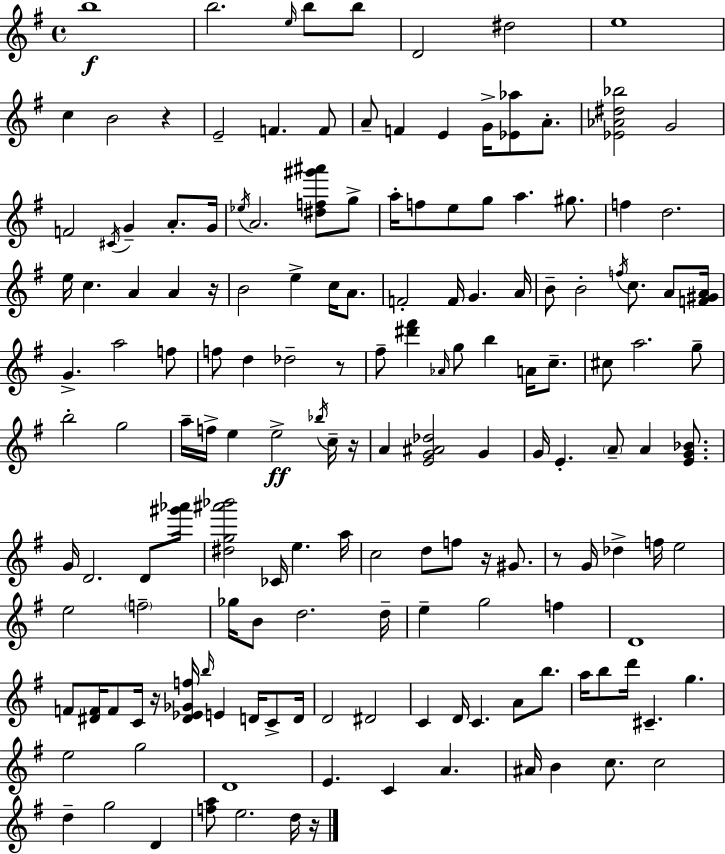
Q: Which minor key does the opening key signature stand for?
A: E minor